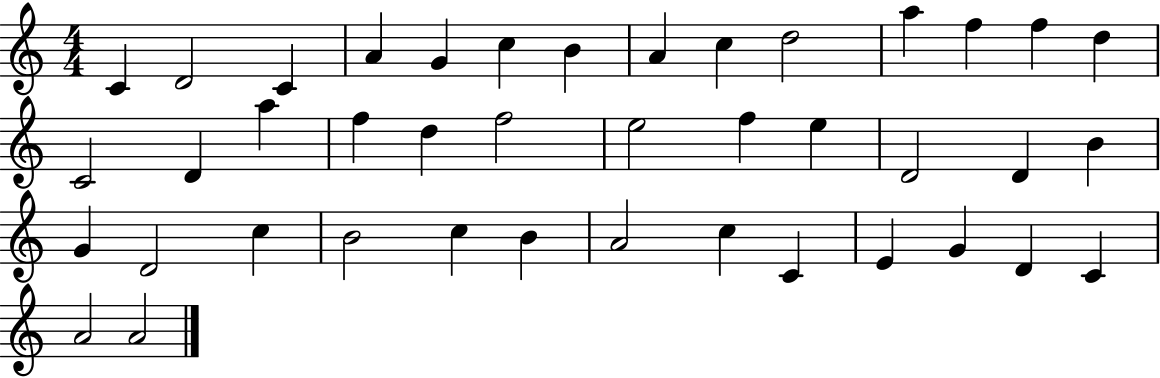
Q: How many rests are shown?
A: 0